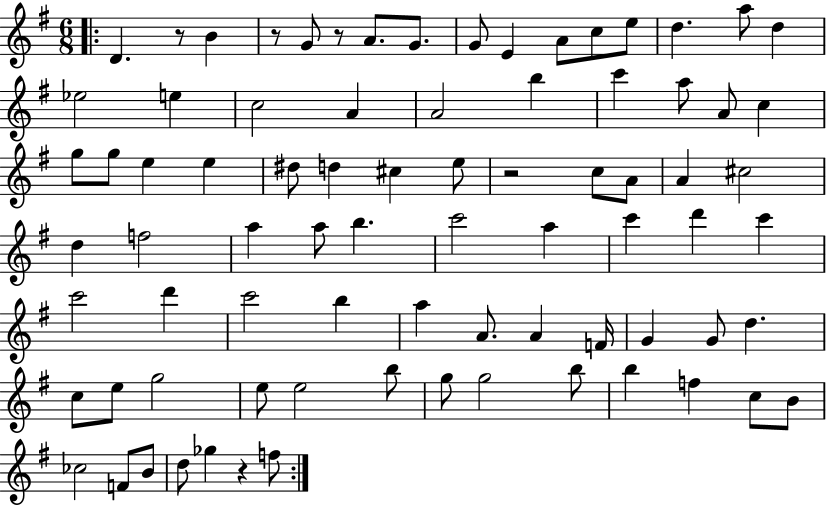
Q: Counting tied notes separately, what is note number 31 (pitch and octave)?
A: E5